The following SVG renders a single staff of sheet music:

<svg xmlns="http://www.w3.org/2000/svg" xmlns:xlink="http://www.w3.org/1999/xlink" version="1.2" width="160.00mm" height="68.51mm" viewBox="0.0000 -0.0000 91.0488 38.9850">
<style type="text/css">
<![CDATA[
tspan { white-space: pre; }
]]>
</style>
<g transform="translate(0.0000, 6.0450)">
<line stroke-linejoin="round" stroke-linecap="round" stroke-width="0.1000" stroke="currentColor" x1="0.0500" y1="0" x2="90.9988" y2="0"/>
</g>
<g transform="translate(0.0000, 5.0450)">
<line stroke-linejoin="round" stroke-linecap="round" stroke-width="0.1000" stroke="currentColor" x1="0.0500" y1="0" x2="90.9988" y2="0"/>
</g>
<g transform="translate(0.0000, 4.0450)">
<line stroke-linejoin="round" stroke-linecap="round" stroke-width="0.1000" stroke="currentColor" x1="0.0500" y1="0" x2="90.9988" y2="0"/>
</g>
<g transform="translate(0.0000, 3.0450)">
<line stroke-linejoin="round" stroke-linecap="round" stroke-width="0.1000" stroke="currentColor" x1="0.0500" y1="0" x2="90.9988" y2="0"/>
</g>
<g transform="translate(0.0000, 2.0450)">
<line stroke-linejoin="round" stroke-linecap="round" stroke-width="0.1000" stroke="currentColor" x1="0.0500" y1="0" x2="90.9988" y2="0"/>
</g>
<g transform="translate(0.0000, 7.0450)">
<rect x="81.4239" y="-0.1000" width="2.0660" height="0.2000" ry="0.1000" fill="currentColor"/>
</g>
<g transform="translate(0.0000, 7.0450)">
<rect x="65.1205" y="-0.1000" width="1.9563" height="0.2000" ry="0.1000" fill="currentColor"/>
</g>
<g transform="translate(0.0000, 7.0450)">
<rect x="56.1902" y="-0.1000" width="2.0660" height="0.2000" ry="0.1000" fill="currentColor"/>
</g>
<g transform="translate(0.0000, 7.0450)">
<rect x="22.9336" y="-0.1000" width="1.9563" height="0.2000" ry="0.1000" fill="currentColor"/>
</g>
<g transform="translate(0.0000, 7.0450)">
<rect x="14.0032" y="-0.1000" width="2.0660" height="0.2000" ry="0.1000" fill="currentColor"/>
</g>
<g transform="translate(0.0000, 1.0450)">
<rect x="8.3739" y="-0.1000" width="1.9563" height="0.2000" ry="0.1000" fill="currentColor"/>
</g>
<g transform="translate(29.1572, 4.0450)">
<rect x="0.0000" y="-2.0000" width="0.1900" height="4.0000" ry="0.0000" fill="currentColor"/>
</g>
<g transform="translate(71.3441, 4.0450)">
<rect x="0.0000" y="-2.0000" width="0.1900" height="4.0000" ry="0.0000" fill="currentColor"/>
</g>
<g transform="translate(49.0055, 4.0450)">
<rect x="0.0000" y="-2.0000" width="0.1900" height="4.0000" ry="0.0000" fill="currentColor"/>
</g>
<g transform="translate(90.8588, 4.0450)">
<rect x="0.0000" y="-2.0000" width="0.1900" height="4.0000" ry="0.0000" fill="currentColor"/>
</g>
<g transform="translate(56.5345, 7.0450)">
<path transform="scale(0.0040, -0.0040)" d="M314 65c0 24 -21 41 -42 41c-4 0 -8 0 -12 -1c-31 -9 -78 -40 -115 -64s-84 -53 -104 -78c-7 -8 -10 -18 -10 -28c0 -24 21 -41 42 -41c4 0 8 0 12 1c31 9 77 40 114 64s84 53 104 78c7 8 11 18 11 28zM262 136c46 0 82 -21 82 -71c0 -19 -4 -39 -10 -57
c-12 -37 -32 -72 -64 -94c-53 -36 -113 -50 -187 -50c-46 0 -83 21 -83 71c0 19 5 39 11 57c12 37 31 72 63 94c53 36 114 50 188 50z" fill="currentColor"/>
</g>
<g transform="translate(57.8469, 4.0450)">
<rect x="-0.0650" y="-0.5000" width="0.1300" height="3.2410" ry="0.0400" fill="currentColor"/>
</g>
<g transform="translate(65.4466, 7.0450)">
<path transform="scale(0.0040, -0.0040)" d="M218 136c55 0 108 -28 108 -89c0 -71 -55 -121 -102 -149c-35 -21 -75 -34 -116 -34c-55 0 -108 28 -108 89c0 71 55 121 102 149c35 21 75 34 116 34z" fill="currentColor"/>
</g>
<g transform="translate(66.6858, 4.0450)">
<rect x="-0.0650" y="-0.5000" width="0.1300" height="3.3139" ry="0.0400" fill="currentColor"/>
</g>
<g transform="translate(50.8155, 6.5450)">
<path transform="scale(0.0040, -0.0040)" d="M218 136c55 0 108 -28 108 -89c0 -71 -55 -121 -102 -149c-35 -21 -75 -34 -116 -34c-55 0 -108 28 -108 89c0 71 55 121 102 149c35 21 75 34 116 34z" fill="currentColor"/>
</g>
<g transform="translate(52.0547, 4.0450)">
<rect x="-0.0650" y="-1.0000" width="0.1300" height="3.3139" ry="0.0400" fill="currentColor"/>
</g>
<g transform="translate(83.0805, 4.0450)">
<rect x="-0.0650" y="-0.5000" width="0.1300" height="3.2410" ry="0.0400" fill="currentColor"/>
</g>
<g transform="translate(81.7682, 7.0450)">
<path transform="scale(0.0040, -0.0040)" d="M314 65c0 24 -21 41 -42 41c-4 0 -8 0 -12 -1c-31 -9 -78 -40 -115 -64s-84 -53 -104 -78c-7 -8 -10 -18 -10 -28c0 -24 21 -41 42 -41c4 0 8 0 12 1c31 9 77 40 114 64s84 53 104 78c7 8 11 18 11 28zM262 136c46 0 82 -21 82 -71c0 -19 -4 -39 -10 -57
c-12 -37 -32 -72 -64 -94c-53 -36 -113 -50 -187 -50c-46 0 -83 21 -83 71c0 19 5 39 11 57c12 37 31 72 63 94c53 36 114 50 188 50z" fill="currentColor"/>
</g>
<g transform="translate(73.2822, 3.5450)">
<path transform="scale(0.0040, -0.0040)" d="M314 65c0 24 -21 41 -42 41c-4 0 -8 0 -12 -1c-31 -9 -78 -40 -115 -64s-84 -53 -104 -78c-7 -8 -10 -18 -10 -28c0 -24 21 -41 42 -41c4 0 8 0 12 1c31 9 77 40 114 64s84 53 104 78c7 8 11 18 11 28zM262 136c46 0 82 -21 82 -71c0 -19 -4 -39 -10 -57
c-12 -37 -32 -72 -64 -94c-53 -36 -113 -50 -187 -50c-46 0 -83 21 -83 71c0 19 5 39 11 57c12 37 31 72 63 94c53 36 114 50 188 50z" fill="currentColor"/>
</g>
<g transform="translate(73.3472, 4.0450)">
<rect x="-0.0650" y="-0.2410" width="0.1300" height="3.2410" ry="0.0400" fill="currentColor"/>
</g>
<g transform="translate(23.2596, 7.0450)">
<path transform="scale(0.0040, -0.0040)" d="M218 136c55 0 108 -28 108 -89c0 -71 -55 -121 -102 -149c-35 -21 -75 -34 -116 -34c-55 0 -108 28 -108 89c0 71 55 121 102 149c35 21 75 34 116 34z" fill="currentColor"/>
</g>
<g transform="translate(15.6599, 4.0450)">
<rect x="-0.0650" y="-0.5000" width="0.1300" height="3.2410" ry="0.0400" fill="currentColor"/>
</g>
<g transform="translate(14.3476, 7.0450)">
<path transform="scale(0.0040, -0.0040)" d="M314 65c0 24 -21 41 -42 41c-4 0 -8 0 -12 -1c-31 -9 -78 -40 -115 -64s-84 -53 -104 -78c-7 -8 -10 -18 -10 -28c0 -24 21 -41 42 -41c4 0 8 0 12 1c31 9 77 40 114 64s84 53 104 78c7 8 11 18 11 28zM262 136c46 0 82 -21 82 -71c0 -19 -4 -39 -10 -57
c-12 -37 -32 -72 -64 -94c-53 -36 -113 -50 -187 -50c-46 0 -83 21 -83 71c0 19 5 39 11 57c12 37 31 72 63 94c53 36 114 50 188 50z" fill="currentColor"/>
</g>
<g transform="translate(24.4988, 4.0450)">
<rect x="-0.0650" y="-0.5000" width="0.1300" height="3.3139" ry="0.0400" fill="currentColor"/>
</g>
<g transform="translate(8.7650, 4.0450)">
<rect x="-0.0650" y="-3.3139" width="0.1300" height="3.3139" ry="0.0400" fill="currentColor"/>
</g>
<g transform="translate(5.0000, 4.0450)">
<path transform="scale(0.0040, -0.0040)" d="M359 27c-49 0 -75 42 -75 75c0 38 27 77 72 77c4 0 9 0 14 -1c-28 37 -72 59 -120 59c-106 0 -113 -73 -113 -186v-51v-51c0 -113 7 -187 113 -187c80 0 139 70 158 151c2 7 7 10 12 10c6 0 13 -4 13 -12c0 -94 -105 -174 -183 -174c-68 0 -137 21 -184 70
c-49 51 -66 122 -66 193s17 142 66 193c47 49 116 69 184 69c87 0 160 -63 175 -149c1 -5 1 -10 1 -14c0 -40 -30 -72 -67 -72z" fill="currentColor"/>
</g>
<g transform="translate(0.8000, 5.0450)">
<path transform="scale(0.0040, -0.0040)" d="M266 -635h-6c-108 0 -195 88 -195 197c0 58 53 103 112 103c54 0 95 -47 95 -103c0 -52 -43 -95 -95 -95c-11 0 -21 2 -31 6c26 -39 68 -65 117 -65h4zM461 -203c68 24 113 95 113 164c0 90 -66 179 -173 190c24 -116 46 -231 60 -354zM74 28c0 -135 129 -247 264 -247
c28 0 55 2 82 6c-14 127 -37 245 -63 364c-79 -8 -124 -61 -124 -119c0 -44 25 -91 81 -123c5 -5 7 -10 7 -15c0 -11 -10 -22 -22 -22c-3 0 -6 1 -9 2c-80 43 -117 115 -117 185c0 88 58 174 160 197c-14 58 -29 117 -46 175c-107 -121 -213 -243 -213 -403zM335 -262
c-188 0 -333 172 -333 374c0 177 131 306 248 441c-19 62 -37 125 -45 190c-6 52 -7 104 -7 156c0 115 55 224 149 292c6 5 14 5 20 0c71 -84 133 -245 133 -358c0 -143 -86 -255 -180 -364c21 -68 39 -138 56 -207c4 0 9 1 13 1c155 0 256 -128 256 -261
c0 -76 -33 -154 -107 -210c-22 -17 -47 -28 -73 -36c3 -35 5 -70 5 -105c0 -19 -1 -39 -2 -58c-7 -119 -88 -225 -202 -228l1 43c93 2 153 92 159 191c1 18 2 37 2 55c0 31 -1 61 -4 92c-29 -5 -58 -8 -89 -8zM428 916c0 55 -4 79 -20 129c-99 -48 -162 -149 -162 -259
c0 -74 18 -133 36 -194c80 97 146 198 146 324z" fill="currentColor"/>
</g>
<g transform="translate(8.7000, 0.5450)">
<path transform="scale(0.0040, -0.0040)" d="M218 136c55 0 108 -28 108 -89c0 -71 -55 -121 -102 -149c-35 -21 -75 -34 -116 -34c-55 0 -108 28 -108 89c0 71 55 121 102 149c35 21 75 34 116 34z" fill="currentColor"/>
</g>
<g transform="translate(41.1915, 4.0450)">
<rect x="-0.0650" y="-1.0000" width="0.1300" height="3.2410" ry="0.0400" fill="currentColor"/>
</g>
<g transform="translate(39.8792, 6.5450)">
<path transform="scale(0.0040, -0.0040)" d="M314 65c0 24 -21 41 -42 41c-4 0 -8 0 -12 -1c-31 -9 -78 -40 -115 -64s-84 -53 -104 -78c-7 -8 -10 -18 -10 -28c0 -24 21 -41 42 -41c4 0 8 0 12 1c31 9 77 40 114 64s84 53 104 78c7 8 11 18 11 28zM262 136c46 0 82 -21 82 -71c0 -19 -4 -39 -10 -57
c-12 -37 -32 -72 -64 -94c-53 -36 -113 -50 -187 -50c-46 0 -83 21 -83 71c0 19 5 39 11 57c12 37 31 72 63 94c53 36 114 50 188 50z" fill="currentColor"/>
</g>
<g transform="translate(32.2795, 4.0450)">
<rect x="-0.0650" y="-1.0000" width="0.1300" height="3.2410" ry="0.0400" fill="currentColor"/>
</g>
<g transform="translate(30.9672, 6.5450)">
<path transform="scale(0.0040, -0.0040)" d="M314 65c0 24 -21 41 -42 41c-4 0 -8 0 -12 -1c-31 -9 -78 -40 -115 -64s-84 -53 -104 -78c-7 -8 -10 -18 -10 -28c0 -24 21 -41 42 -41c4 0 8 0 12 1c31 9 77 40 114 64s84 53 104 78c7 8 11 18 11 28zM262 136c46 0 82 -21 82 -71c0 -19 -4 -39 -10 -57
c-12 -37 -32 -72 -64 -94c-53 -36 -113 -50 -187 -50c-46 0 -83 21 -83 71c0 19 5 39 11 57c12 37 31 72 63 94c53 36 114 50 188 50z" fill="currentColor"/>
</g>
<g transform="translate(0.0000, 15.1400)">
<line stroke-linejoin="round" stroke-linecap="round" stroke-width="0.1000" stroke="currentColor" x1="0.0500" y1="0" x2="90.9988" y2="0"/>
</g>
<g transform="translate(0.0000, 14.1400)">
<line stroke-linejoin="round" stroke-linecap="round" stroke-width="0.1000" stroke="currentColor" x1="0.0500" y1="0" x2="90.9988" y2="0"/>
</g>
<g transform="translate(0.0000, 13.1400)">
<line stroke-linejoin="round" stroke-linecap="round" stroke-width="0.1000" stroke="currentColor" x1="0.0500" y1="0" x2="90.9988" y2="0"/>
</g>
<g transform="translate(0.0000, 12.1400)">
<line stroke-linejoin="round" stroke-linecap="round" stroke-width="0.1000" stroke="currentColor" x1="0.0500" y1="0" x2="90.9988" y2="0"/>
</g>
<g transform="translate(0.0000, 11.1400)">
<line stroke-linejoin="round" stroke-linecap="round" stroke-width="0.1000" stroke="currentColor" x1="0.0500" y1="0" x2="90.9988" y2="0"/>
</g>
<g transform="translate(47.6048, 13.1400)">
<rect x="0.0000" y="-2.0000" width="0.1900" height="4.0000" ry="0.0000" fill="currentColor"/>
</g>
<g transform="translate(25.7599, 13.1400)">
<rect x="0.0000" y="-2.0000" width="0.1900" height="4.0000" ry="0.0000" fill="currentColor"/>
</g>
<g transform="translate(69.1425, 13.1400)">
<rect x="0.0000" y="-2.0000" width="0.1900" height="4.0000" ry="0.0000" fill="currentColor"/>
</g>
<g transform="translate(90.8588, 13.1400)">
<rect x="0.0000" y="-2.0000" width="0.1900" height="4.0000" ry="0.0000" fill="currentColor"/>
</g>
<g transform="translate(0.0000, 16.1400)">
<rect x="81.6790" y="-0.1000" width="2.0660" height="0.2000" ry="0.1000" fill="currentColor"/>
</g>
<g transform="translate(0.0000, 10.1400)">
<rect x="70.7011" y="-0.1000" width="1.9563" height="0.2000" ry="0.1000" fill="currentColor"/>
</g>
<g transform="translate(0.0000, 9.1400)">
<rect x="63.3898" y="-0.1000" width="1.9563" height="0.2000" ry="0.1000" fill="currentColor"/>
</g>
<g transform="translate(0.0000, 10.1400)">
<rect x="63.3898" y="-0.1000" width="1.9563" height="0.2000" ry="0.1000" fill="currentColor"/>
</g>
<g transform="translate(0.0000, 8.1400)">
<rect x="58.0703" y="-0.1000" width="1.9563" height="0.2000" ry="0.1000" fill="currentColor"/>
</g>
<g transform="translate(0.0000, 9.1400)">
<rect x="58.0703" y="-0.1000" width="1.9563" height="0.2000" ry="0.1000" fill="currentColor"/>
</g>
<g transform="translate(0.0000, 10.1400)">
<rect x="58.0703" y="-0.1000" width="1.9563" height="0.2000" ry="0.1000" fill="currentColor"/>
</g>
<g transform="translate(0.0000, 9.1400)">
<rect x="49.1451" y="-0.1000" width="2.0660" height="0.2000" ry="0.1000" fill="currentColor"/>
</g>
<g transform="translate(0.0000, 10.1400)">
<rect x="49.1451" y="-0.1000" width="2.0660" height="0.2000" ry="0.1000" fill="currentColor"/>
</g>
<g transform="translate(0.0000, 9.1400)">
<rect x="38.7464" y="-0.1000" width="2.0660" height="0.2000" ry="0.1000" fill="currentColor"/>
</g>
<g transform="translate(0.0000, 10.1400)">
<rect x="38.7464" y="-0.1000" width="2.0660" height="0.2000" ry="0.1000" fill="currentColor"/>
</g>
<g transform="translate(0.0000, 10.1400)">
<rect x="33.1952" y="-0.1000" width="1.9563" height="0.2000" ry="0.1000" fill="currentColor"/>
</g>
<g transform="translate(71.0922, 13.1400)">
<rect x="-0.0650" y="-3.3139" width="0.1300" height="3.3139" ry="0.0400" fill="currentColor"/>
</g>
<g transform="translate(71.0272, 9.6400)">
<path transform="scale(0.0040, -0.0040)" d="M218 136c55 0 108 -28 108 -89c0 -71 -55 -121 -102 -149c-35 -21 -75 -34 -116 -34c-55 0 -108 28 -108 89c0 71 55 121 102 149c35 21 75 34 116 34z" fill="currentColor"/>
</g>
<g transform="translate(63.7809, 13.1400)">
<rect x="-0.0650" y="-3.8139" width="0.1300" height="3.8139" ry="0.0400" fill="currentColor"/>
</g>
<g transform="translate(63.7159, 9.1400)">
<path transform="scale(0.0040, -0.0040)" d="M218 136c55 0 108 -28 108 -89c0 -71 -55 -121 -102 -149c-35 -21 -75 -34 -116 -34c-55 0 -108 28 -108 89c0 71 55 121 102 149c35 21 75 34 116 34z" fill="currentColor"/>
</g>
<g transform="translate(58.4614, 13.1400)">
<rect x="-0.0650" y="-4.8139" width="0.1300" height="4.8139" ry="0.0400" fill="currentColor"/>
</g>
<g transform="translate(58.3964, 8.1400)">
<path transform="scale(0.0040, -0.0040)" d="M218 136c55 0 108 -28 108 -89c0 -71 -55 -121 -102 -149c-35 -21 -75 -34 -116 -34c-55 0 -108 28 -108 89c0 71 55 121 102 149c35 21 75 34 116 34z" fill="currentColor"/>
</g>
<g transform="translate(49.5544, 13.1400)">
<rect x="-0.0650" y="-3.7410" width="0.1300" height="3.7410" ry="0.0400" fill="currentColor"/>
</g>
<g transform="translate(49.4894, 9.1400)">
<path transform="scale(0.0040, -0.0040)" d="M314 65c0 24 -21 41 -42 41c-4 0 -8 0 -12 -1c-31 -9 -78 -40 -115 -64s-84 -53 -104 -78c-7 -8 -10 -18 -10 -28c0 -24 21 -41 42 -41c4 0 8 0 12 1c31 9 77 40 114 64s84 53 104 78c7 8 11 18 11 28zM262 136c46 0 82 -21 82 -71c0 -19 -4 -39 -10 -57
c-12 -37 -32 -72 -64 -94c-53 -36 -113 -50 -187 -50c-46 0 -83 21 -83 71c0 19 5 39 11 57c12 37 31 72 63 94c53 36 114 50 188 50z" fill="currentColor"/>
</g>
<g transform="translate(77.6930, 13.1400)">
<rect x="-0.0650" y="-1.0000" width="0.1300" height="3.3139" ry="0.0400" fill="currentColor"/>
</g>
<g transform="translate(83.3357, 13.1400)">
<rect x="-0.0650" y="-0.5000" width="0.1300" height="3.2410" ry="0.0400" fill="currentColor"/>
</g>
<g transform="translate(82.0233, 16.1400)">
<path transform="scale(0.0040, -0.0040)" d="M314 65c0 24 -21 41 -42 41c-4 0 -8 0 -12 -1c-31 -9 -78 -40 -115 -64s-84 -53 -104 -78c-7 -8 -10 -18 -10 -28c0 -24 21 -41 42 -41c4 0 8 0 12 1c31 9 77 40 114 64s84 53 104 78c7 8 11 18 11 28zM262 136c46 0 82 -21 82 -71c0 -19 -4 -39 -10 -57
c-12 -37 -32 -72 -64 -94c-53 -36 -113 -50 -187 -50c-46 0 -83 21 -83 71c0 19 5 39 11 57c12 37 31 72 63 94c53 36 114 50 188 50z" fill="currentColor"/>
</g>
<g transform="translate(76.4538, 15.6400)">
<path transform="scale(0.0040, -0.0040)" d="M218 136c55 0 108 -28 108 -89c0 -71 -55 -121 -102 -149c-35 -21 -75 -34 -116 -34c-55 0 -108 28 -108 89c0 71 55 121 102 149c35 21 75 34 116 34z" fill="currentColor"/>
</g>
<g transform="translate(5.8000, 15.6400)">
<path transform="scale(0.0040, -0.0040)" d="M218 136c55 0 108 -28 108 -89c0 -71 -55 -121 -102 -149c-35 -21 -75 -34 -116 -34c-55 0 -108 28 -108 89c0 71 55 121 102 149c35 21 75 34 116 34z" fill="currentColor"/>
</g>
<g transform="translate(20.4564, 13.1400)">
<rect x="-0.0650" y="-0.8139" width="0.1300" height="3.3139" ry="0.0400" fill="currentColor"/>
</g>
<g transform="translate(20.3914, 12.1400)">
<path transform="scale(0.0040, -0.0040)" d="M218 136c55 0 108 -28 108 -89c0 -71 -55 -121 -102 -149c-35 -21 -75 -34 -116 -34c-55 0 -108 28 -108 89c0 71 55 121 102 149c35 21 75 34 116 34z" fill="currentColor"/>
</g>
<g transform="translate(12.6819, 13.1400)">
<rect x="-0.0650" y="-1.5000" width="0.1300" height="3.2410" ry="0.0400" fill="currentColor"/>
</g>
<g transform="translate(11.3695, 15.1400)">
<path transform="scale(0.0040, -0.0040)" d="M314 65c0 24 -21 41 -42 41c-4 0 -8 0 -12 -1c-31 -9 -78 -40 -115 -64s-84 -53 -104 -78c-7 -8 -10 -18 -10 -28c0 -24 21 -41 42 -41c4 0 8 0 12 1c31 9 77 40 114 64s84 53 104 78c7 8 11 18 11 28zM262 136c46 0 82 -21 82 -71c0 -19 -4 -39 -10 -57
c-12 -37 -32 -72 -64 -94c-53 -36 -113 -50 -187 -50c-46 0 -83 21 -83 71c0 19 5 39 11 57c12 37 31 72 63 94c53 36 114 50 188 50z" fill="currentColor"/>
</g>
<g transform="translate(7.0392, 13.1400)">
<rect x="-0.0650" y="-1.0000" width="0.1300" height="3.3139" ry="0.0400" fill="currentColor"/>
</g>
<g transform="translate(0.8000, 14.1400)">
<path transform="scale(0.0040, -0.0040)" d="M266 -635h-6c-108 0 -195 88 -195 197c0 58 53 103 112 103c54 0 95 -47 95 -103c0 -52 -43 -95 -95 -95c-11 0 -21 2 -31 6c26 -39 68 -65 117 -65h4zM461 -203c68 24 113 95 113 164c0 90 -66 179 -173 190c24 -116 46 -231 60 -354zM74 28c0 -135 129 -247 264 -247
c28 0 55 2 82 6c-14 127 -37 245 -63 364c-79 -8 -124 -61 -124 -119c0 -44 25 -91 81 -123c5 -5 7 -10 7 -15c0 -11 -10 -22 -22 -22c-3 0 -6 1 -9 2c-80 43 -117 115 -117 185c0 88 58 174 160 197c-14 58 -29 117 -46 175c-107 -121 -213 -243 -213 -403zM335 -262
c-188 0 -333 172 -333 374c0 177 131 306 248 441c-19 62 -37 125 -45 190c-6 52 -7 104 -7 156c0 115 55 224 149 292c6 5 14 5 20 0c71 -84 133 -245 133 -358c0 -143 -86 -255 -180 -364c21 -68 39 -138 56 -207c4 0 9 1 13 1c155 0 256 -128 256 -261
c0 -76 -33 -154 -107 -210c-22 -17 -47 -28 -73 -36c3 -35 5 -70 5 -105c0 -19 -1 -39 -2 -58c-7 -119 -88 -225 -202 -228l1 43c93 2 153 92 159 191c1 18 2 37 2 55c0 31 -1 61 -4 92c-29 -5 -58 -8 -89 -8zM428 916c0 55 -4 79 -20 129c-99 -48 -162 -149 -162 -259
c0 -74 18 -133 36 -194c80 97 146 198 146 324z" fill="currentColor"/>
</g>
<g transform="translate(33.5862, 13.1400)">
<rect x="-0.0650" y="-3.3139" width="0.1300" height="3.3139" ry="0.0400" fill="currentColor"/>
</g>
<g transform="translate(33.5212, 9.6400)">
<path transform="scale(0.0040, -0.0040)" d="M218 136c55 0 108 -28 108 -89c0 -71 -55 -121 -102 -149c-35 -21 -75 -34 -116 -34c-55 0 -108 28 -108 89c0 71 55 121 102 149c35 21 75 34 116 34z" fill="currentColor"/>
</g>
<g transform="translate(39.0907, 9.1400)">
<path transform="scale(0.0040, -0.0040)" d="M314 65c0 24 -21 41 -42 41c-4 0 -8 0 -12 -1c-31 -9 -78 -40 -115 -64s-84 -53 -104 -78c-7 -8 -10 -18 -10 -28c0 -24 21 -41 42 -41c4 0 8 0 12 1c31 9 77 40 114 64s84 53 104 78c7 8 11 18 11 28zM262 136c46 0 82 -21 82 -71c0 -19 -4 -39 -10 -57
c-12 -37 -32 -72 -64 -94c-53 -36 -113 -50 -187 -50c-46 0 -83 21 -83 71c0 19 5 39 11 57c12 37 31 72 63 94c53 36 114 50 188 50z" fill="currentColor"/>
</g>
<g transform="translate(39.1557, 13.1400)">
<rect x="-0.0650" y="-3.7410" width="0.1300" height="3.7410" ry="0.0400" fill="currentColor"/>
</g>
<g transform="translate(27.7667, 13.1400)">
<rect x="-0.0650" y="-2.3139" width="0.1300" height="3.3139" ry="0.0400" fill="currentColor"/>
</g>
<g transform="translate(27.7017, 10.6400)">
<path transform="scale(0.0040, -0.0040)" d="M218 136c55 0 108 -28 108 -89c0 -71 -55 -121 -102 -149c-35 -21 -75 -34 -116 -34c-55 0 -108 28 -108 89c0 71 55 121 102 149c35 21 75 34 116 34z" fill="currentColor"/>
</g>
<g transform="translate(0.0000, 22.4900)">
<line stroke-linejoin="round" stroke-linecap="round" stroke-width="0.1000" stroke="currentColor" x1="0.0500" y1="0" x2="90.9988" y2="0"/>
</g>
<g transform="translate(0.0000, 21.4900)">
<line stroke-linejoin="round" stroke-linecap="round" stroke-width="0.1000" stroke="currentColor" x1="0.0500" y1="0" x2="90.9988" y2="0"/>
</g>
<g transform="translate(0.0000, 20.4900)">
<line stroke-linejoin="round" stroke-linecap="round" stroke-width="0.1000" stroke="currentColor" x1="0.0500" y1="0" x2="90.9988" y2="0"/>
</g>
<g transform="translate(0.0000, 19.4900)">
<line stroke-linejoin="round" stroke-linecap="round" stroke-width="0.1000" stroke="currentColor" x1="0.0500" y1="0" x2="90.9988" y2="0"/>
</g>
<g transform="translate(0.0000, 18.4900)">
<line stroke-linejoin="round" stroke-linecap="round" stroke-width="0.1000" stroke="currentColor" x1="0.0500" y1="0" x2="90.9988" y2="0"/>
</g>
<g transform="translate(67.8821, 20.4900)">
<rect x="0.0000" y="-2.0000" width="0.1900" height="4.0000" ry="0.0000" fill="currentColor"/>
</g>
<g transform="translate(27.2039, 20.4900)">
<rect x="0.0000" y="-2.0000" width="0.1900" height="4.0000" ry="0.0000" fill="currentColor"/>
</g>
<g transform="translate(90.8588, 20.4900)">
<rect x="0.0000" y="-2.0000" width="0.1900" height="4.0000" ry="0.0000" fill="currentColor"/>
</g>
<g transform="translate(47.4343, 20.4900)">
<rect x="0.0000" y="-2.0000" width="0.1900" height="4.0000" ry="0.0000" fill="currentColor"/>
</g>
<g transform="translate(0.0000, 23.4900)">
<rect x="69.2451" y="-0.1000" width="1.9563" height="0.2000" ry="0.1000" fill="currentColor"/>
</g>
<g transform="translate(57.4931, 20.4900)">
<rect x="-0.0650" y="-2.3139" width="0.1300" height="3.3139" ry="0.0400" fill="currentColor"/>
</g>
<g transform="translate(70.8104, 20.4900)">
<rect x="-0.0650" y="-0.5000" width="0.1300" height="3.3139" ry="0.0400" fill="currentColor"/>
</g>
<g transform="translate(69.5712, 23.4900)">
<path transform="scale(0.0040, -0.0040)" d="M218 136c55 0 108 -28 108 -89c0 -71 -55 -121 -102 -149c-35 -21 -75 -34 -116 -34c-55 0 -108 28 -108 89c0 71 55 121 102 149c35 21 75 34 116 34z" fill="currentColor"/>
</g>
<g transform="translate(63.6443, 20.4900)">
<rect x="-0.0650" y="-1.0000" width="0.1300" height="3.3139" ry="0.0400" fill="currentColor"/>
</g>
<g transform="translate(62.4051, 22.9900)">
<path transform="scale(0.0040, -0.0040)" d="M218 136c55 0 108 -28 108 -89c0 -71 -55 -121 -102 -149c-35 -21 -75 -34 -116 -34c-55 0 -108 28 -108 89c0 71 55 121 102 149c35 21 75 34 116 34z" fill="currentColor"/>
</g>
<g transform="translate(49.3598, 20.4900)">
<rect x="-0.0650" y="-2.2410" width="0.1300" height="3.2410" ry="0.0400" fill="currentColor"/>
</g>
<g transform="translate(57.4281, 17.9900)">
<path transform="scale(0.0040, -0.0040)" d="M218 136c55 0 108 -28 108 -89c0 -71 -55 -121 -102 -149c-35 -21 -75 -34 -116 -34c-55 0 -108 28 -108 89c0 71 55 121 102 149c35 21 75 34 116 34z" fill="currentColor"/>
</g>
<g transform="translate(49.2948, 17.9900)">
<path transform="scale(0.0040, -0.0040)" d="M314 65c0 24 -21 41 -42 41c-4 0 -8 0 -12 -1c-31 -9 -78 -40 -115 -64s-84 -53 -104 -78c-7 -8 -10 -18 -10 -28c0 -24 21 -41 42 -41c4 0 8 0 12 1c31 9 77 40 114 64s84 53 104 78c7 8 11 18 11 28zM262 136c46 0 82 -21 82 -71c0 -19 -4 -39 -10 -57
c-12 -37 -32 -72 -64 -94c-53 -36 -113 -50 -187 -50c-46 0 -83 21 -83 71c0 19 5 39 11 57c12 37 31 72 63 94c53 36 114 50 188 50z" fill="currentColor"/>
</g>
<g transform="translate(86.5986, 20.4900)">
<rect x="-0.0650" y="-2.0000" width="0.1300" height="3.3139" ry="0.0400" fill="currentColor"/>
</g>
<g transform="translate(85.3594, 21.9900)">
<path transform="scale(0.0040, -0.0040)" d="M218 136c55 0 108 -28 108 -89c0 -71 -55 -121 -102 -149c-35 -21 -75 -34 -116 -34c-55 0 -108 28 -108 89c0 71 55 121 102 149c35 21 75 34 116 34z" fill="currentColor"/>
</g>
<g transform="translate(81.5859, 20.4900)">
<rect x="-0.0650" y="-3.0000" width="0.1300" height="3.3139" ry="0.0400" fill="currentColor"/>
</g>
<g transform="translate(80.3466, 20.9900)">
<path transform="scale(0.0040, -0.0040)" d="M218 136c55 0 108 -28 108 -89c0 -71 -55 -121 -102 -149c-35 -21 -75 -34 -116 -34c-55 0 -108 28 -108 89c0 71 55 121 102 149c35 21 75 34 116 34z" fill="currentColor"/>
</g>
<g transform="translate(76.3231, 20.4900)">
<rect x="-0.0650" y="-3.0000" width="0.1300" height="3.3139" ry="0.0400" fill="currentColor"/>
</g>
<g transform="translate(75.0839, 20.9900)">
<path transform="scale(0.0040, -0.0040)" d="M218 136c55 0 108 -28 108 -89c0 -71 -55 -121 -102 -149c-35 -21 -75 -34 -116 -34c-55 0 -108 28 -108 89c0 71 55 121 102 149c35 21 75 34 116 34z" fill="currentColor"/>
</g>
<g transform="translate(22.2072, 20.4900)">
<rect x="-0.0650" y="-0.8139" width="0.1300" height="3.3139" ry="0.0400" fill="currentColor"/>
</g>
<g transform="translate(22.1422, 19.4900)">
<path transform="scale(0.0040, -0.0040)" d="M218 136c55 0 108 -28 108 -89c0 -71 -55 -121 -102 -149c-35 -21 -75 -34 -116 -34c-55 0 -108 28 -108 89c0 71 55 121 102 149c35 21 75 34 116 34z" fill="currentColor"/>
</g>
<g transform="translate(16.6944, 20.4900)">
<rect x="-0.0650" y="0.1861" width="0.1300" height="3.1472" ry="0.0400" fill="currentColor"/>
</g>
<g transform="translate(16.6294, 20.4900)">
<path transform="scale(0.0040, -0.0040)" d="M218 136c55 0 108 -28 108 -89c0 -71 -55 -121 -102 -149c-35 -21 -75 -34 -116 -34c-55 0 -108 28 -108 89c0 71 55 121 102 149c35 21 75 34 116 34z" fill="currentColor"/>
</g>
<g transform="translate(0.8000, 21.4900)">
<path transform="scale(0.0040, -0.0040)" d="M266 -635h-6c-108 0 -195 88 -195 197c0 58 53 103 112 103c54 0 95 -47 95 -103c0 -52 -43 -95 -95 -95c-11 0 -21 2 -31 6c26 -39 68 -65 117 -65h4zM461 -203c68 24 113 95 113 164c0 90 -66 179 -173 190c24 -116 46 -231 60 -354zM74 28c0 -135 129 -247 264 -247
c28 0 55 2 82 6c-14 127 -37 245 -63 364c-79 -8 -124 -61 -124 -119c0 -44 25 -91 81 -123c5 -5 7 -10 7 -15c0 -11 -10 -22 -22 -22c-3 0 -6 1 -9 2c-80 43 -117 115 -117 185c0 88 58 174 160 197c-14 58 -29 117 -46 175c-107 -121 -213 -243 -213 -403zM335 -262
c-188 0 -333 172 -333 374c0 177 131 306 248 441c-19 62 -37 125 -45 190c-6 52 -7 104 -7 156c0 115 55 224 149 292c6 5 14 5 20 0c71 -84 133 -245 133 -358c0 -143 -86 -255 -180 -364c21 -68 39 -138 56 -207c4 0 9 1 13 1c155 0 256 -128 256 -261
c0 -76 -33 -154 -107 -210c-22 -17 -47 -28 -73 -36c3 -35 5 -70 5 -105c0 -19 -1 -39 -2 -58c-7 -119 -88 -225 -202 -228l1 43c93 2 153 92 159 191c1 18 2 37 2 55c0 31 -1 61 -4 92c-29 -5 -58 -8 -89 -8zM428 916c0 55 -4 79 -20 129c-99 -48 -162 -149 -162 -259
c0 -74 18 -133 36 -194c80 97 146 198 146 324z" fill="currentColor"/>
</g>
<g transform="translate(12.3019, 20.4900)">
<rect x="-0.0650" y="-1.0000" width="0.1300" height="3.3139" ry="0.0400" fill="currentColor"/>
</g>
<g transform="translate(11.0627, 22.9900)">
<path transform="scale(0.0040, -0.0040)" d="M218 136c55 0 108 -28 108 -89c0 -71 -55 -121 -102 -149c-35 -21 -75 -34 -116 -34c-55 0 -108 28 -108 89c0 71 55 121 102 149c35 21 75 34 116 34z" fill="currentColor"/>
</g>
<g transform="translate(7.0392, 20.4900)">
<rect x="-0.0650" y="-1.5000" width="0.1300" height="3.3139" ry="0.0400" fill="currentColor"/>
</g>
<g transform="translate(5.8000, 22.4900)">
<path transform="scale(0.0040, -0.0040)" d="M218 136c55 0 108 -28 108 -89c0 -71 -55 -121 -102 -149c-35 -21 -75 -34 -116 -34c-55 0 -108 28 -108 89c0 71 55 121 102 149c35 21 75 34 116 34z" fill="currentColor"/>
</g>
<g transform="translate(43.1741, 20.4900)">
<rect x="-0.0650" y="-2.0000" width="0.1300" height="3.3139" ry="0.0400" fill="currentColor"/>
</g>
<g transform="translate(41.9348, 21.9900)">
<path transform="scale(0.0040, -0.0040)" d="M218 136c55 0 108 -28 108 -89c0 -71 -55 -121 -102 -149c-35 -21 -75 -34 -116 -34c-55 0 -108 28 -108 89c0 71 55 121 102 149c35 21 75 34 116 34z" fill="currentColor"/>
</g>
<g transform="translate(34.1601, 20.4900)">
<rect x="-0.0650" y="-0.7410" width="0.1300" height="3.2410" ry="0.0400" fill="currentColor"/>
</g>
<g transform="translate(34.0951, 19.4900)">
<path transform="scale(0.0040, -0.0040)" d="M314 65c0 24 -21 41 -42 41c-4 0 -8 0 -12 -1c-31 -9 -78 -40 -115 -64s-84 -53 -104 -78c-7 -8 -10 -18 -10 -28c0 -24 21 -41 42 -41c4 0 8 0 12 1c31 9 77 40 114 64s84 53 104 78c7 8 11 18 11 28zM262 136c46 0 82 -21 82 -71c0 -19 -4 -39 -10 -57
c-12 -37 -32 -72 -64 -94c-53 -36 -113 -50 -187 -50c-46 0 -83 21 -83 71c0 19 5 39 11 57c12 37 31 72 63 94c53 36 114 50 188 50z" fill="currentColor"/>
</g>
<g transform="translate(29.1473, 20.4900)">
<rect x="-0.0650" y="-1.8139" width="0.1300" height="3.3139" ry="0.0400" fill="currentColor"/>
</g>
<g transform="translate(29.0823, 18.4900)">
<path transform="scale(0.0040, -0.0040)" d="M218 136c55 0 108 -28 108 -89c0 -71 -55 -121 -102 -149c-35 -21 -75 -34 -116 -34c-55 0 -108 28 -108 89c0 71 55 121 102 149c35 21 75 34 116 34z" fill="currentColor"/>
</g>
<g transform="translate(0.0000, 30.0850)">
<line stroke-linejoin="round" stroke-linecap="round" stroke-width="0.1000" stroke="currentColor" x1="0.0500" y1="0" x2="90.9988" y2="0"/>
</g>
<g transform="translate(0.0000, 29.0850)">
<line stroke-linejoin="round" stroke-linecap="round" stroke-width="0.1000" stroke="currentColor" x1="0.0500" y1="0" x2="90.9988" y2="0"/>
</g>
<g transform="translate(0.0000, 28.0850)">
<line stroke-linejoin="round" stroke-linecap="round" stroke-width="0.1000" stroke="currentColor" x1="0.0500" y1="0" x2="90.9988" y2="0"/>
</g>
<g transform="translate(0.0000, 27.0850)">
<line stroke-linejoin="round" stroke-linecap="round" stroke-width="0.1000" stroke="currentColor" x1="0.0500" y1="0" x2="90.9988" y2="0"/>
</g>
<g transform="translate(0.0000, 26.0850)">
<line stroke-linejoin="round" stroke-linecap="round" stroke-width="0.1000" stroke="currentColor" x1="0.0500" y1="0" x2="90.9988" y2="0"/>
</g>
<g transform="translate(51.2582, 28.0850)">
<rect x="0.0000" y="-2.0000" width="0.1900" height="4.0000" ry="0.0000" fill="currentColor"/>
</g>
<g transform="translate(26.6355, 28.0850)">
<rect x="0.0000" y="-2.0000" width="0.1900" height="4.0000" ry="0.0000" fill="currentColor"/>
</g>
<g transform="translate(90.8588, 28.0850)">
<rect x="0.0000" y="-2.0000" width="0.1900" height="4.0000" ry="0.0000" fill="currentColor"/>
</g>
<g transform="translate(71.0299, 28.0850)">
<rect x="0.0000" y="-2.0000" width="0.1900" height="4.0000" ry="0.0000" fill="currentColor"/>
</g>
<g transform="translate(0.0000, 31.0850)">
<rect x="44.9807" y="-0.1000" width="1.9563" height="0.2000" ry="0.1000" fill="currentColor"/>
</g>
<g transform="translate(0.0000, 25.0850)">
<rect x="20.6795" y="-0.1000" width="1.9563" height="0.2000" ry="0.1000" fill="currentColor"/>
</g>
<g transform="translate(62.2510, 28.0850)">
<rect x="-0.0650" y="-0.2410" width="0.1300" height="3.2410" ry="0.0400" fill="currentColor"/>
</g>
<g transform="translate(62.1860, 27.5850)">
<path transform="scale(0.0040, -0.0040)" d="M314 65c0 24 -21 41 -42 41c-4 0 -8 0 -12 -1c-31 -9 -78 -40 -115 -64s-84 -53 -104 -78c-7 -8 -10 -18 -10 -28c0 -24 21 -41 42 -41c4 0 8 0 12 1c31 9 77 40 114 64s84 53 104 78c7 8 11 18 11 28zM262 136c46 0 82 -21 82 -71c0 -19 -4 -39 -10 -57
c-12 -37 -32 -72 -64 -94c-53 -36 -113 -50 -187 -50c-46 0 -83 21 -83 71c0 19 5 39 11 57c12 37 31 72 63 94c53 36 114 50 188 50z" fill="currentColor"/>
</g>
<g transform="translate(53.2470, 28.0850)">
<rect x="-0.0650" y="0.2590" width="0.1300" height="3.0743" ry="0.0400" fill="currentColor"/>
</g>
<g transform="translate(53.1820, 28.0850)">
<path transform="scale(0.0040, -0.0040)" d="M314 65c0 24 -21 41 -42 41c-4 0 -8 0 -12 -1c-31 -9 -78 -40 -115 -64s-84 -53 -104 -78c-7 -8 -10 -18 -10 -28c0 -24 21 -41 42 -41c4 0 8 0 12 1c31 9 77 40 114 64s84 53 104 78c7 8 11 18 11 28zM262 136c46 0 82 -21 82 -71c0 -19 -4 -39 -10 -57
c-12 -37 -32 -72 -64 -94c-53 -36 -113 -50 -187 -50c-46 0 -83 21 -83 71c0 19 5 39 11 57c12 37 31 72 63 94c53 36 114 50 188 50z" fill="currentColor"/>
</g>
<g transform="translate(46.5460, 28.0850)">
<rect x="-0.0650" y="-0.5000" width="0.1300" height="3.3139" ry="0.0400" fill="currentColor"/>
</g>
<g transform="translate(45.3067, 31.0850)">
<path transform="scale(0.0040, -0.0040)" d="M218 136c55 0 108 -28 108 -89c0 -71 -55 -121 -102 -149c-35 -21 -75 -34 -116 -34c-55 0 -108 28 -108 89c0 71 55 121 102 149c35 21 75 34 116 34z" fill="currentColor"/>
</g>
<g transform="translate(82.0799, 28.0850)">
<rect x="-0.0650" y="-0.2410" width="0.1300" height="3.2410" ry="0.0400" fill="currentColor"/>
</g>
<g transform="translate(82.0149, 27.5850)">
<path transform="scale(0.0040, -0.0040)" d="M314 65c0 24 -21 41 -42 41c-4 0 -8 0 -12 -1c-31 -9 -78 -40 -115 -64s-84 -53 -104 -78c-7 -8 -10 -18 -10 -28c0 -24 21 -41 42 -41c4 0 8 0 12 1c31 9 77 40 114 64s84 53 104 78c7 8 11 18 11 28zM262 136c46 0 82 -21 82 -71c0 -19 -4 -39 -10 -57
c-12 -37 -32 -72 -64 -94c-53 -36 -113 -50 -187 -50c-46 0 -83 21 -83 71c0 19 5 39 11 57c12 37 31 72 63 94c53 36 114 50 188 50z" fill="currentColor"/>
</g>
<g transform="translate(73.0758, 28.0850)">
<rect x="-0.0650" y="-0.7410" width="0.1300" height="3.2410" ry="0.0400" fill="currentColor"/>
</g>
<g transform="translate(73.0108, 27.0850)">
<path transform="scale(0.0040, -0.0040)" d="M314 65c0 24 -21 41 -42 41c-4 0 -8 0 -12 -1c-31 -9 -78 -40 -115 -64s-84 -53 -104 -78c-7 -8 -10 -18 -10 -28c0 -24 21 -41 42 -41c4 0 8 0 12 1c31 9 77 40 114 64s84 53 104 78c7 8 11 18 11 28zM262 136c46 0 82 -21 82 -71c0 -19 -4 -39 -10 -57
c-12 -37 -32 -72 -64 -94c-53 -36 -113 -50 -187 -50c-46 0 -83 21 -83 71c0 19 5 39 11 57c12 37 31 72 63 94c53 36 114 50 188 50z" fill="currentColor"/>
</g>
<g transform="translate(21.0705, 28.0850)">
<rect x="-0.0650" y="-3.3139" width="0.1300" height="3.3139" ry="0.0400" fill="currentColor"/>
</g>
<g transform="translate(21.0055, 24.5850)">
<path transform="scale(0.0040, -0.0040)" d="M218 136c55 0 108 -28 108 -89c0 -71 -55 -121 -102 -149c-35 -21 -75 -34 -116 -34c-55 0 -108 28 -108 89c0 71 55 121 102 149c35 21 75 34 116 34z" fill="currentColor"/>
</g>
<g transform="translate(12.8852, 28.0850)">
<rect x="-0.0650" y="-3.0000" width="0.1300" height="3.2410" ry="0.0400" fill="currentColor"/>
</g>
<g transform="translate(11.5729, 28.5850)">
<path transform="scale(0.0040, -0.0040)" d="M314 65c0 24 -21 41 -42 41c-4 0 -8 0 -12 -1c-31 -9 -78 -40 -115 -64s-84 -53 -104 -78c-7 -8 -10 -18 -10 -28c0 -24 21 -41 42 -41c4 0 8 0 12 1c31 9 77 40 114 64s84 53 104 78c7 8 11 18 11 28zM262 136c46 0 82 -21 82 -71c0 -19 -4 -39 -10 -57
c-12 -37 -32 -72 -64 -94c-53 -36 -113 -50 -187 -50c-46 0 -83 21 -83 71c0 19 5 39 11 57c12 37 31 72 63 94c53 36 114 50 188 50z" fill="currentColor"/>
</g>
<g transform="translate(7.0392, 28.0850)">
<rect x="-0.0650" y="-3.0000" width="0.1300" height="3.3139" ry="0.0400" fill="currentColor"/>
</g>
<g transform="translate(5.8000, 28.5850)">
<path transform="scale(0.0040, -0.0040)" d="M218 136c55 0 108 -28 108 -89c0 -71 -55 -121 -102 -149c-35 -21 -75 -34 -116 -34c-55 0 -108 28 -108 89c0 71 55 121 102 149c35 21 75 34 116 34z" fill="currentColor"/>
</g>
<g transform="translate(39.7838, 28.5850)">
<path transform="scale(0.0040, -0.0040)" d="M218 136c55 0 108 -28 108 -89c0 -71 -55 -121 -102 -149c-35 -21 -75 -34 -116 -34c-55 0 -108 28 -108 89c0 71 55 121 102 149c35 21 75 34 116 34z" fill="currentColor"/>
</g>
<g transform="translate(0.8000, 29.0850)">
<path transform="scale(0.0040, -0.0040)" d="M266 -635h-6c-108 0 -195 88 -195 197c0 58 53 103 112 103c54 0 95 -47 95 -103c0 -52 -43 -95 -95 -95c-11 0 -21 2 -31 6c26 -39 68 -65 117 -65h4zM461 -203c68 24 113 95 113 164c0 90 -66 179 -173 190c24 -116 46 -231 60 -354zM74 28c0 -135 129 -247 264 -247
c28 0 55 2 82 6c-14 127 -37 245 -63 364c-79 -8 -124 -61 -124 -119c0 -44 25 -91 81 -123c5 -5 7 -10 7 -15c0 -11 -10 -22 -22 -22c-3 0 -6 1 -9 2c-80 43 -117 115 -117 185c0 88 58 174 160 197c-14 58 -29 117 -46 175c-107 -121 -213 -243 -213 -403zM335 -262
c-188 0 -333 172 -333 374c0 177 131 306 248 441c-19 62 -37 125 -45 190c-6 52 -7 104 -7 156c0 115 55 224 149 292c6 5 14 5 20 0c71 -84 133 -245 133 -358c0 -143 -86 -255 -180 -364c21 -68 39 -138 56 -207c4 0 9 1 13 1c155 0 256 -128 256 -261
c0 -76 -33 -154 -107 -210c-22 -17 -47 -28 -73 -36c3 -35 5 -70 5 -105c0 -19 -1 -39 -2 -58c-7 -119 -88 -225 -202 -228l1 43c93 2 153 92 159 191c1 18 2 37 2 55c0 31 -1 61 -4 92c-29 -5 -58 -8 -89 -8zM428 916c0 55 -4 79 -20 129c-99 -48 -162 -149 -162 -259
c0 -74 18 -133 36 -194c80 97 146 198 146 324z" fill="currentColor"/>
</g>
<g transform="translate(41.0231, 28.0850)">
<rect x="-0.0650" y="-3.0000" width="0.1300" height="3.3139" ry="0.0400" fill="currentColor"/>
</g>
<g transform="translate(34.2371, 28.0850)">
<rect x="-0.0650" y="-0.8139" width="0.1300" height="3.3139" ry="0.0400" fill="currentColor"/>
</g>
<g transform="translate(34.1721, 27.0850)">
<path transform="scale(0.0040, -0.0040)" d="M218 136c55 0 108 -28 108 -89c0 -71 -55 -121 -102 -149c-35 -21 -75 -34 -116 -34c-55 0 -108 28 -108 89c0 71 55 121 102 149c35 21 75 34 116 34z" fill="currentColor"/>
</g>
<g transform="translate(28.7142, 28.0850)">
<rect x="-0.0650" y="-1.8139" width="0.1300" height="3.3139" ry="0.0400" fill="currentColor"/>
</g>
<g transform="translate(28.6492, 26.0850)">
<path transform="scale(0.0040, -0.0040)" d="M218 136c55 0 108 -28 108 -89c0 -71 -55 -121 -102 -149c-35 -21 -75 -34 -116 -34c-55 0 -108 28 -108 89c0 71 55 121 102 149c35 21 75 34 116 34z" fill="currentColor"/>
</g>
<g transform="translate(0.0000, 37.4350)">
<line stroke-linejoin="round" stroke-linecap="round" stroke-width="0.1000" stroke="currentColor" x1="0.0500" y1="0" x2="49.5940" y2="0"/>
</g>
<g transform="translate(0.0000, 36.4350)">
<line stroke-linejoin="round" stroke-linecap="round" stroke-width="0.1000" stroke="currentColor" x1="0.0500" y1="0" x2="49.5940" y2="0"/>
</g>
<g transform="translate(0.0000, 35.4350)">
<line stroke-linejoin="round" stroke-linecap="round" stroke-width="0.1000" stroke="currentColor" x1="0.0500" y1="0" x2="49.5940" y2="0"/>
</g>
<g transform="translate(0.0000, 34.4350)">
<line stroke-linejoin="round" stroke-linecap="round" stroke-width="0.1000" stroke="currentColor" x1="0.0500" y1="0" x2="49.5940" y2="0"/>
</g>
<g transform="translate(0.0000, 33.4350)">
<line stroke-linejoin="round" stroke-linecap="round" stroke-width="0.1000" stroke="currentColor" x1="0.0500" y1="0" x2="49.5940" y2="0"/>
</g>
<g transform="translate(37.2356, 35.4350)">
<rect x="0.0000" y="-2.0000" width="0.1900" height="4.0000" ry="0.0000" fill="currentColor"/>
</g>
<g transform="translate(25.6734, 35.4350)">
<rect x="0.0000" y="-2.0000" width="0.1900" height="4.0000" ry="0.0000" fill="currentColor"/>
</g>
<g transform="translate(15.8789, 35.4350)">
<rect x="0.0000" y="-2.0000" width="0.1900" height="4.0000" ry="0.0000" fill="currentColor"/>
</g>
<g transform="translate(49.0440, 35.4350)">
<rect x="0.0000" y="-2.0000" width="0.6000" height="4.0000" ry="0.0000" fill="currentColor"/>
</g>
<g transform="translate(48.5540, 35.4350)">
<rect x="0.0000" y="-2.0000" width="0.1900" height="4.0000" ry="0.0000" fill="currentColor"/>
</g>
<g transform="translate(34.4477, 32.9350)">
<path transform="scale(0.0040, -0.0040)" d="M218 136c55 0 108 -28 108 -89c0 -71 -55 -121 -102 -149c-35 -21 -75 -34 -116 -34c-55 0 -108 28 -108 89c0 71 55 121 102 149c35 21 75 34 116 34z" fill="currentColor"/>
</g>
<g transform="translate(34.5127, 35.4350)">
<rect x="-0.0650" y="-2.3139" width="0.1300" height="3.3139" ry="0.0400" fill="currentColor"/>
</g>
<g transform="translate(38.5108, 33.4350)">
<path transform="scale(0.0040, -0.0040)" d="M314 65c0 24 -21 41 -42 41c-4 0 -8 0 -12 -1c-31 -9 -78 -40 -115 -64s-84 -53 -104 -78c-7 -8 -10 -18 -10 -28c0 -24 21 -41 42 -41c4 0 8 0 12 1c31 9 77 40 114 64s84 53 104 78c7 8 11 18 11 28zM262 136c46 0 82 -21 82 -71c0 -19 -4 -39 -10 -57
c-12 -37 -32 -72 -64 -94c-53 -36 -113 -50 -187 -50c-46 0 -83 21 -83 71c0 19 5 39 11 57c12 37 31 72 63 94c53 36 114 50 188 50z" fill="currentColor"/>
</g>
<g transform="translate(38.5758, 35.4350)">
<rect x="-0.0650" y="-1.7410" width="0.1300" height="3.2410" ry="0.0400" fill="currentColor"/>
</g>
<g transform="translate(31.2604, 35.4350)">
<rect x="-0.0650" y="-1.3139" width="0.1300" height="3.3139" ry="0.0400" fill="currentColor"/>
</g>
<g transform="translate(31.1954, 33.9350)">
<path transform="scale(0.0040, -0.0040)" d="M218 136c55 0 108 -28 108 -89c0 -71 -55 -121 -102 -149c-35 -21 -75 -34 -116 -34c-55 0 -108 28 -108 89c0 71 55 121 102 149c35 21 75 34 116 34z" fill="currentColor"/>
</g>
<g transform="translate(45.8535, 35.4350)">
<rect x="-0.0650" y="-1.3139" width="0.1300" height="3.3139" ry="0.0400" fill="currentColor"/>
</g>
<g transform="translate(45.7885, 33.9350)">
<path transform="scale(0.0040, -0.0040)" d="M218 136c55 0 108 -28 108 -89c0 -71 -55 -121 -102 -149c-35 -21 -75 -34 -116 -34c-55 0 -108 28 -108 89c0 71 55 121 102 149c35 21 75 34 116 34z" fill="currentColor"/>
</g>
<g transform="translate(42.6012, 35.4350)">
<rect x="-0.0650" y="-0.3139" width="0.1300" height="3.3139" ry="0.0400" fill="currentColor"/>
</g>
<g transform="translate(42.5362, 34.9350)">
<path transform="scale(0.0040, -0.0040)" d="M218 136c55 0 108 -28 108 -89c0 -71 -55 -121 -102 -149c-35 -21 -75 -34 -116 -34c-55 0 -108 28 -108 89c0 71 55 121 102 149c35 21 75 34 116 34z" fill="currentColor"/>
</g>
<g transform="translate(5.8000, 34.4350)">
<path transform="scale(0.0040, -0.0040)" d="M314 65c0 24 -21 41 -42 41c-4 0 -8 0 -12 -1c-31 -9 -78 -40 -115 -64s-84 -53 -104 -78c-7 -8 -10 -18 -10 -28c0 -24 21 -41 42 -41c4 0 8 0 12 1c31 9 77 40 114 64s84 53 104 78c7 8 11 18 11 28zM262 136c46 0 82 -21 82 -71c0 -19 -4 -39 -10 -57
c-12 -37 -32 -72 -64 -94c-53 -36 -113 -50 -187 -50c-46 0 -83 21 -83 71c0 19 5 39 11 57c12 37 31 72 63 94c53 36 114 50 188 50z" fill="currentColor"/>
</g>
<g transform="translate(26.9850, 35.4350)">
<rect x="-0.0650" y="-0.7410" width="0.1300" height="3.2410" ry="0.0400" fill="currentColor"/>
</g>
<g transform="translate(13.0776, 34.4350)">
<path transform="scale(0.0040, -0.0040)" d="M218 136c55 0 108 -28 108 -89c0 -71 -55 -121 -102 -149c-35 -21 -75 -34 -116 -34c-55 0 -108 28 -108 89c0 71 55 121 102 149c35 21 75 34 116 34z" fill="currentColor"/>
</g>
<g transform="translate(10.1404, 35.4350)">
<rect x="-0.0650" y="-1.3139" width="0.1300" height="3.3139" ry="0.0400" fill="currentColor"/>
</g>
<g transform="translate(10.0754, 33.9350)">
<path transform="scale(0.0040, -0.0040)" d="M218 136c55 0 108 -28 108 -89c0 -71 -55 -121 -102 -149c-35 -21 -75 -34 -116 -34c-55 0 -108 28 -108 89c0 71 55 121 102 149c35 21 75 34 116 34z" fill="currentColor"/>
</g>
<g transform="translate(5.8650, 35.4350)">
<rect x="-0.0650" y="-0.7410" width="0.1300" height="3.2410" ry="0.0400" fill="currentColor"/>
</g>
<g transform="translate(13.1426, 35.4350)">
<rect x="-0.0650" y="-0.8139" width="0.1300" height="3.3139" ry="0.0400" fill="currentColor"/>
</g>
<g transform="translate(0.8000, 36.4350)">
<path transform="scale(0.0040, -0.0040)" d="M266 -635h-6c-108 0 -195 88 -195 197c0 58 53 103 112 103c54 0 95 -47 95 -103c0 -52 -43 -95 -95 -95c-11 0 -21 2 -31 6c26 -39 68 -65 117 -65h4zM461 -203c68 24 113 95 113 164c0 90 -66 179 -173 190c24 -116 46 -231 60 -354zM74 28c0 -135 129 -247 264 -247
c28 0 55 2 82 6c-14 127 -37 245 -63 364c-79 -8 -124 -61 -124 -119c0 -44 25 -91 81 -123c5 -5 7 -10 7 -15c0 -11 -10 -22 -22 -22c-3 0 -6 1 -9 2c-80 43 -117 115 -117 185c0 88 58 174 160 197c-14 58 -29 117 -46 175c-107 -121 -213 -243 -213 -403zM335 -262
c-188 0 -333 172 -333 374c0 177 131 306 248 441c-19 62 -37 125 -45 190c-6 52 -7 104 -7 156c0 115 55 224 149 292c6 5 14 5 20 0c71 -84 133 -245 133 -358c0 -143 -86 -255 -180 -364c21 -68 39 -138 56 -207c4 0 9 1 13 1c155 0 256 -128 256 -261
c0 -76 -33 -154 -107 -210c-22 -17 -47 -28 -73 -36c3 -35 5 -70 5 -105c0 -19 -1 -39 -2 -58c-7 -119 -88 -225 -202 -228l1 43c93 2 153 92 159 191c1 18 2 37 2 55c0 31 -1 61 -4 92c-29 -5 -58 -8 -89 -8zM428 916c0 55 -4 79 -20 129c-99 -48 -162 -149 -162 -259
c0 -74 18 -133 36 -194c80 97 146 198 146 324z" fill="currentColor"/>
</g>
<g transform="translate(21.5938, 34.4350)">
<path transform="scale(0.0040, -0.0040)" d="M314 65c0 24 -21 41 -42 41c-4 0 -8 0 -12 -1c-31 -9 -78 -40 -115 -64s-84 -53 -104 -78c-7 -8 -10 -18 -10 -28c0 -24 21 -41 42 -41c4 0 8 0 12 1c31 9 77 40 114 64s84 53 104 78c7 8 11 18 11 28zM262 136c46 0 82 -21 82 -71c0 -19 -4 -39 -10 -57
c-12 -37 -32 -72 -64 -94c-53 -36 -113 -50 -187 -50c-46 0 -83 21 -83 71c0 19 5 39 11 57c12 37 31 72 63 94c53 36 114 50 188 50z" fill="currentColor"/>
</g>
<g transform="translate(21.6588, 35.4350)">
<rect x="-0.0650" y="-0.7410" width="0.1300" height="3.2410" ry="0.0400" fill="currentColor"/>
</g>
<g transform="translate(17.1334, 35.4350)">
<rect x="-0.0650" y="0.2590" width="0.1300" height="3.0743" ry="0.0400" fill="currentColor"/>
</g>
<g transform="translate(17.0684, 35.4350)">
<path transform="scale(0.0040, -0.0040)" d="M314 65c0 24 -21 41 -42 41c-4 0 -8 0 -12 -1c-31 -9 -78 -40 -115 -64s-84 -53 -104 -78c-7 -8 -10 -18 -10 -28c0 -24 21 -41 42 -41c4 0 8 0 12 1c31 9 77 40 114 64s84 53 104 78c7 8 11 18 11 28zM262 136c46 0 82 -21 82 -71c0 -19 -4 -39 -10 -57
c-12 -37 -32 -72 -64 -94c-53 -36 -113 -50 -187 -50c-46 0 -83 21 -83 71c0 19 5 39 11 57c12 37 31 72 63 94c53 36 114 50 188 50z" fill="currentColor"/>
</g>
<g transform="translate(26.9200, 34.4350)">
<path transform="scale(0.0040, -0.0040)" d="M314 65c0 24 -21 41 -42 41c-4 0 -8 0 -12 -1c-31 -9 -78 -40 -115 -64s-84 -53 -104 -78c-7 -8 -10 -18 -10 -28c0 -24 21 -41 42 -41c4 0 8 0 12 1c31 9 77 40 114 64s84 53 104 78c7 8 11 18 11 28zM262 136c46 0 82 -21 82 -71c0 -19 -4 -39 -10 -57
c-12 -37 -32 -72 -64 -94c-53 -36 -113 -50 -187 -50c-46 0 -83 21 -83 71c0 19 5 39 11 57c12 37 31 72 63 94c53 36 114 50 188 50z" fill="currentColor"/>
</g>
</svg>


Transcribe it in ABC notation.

X:1
T:
M:C
L:1/8
K:C
b2 C4 C2 | D4 D4 | D2 C4 C2 | c4 C4 |
D2 E4 d2 | g2 b2 c'4 | c'4 e'2 c'2 | b2 D2 C4 |
E2 D2 B2 d2 | f2 d4 F2 | g4 g2 D2 | C2 A2 A2 F2 |
A2 A4 b2 | f2 d2 A2 C2 | B4 c4 | d4 c4 |
d4 e2 d2 | B4 d4 | d4 e2 g2 | f4 c2 e2 |]